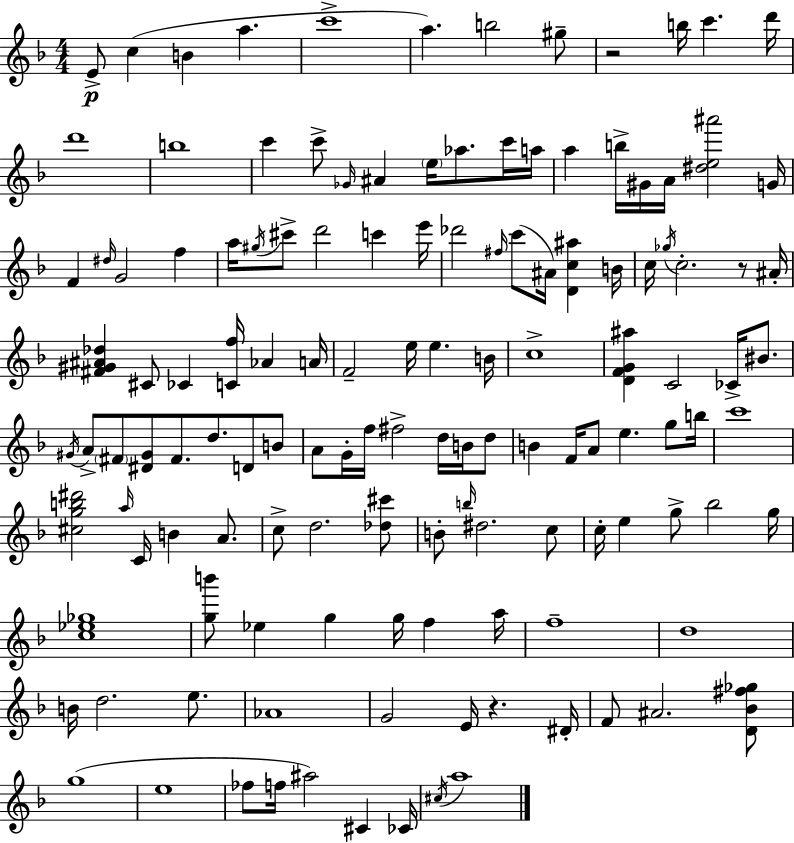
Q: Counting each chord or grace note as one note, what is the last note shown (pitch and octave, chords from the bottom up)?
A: A5